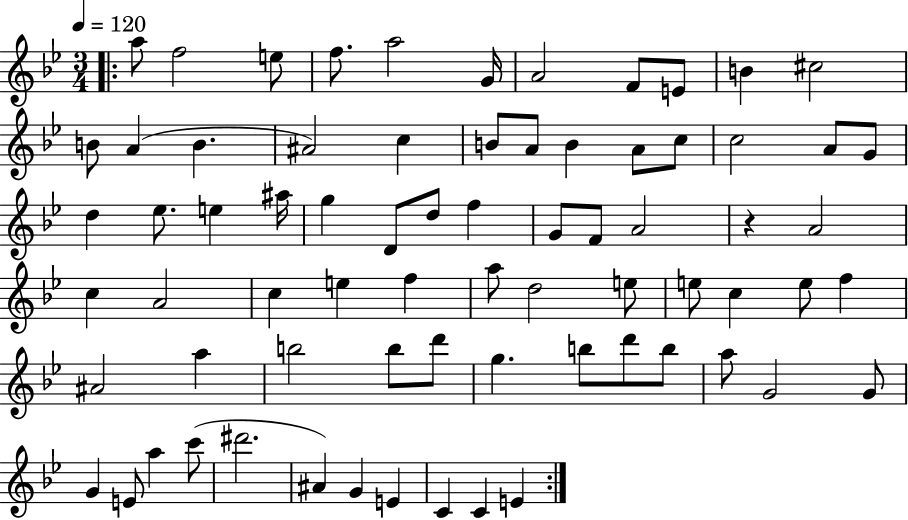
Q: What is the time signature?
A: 3/4